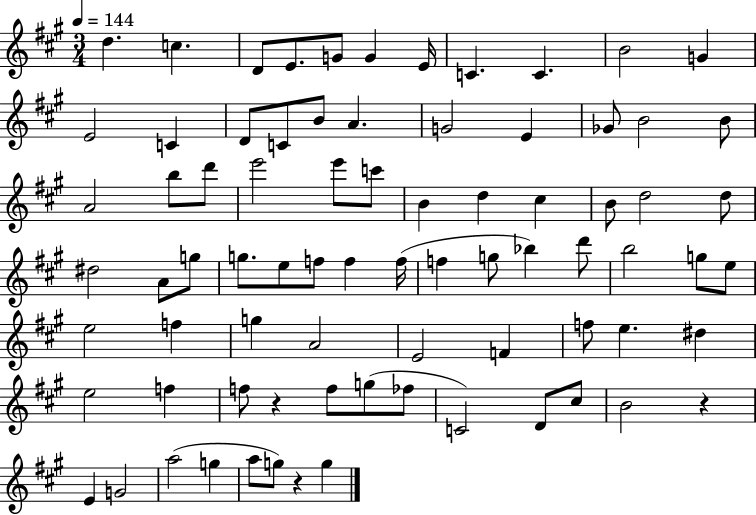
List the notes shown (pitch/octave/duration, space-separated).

D5/q. C5/q. D4/e E4/e. G4/e G4/q E4/s C4/q. C4/q. B4/h G4/q E4/h C4/q D4/e C4/e B4/e A4/q. G4/h E4/q Gb4/e B4/h B4/e A4/h B5/e D6/e E6/h E6/e C6/e B4/q D5/q C#5/q B4/e D5/h D5/e D#5/h A4/e G5/e G5/e. E5/e F5/e F5/q F5/s F5/q G5/e Bb5/q D6/e B5/h G5/e E5/e E5/h F5/q G5/q A4/h E4/h F4/q F5/e E5/q. D#5/q E5/h F5/q F5/e R/q F5/e G5/e Fb5/e C4/h D4/e C#5/e B4/h R/q E4/q G4/h A5/h G5/q A5/e G5/e R/q G5/q